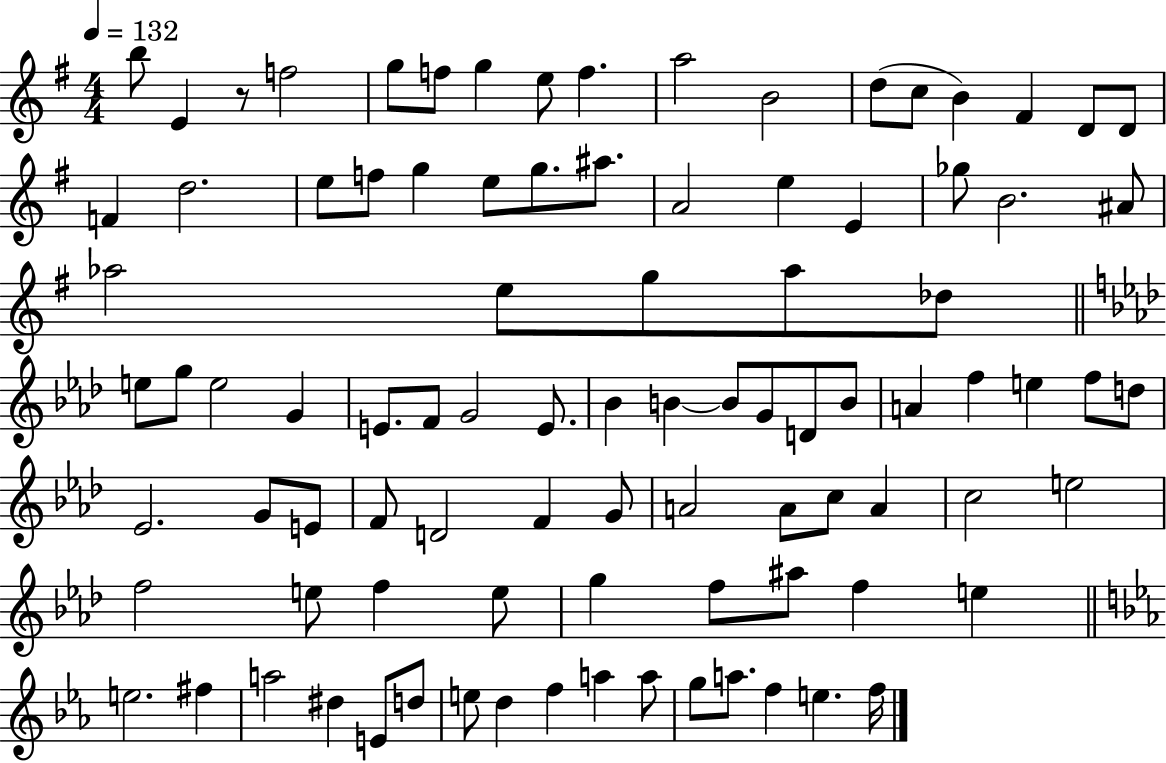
{
  \clef treble
  \numericTimeSignature
  \time 4/4
  \key g \major
  \tempo 4 = 132
  b''8 e'4 r8 f''2 | g''8 f''8 g''4 e''8 f''4. | a''2 b'2 | d''8( c''8 b'4) fis'4 d'8 d'8 | \break f'4 d''2. | e''8 f''8 g''4 e''8 g''8. ais''8. | a'2 e''4 e'4 | ges''8 b'2. ais'8 | \break aes''2 e''8 g''8 aes''8 des''8 | \bar "||" \break \key aes \major e''8 g''8 e''2 g'4 | e'8. f'8 g'2 e'8. | bes'4 b'4~ b'8 g'8 d'8 b'8 | a'4 f''4 e''4 f''8 d''8 | \break ees'2. g'8 e'8 | f'8 d'2 f'4 g'8 | a'2 a'8 c''8 a'4 | c''2 e''2 | \break f''2 e''8 f''4 e''8 | g''4 f''8 ais''8 f''4 e''4 | \bar "||" \break \key c \minor e''2. fis''4 | a''2 dis''4 e'8 d''8 | e''8 d''4 f''4 a''4 a''8 | g''8 a''8. f''4 e''4. f''16 | \break \bar "|."
}